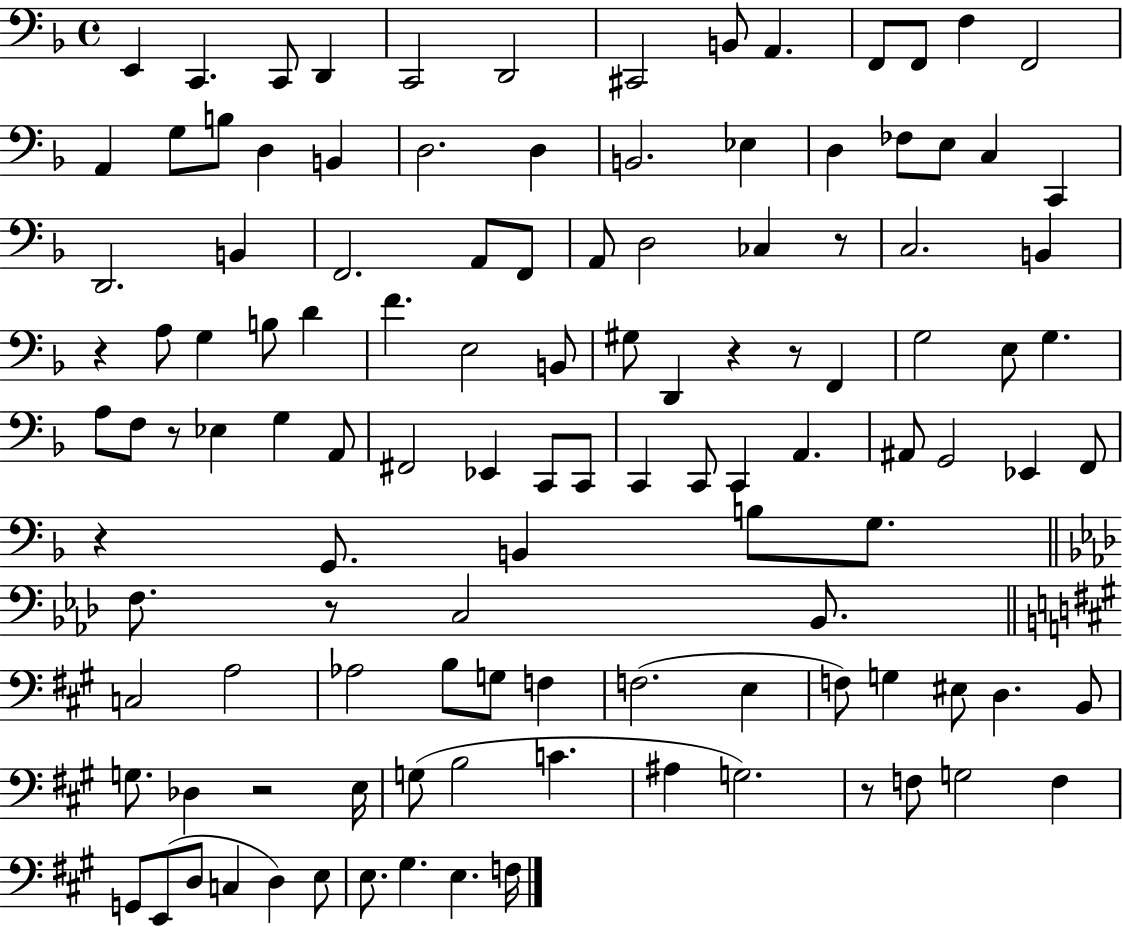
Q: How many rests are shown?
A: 9